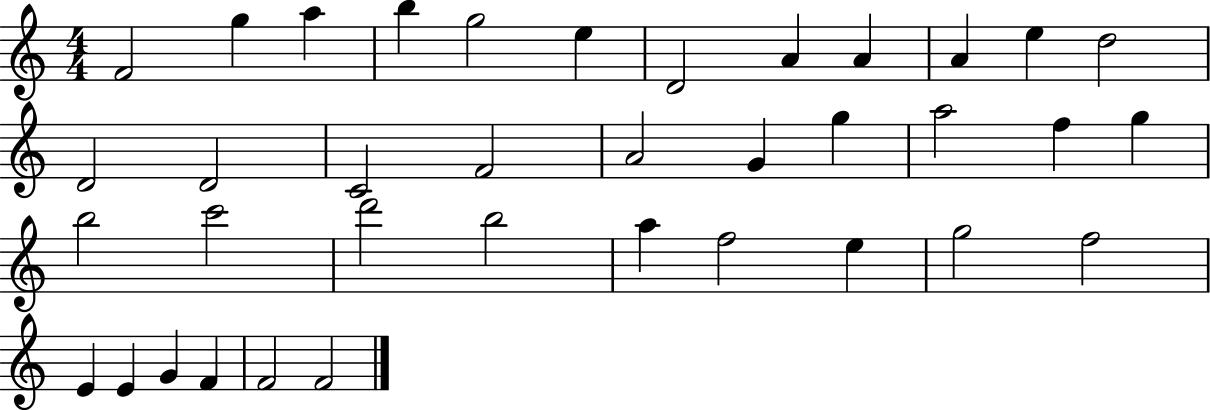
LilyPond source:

{
  \clef treble
  \numericTimeSignature
  \time 4/4
  \key c \major
  f'2 g''4 a''4 | b''4 g''2 e''4 | d'2 a'4 a'4 | a'4 e''4 d''2 | \break d'2 d'2 | c'2 f'2 | a'2 g'4 g''4 | a''2 f''4 g''4 | \break b''2 c'''2 | d'''2 b''2 | a''4 f''2 e''4 | g''2 f''2 | \break e'4 e'4 g'4 f'4 | f'2 f'2 | \bar "|."
}